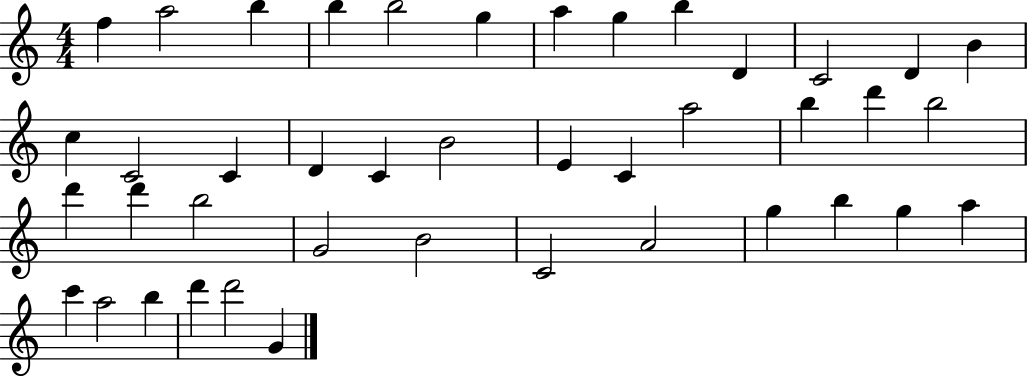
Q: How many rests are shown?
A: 0